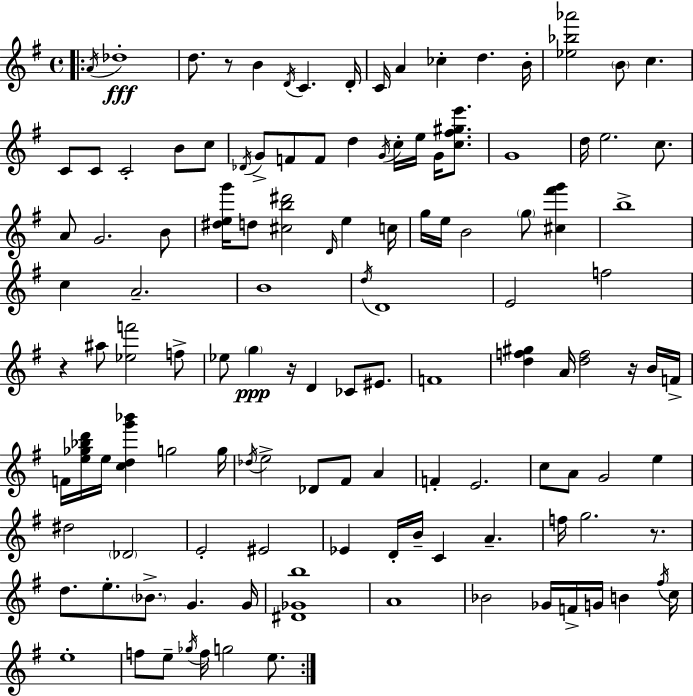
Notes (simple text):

{A4/s} Db5/w D5/e. R/e B4/q {D4/s} C4/q. D4/s C4/s A4/q Cb5/q D5/q. B4/s [Eb5,Bb5,Ab6]/h B4/e C5/q. C4/e C4/e C4/h B4/e C5/e {Db4/s} G4/e F4/e F4/e D5/q {G4/s} C5/s E5/s G4/s [C5,F#5,G#5,E6]/e. G4/w D5/s E5/h. C5/e. A4/e G4/h. B4/e [D#5,E5,G6]/s D5/e [C#5,B5,D#6]/h {D4/s} E5/q C5/s G5/s E5/s B4/h G5/e [C#5,F#6,G6]/q B5/w C5/q A4/h. B4/w {D5/s} D4/w E4/h F5/h R/q A#5/e [Eb5,F6]/h F5/e Eb5/e G5/q R/s D4/q Cb4/e E#4/e. F4/w [D5,F5,G#5]/q A4/s [D5,F5]/h R/s B4/s F4/s F4/s [E5,Gb5,Bb5,D6]/s E5/s [C5,D5,G6,Bb6]/q G5/h G5/s {Db5/s} E5/h Db4/e F#4/e A4/q F4/q E4/h. C5/e A4/e G4/h E5/q D#5/h Db4/h E4/h E#4/h Eb4/q D4/s B4/s C4/q A4/q. F5/s G5/h. R/e. D5/e. E5/e. Bb4/e. G4/q. G4/s [D#4,Gb4,B5]/w A4/w Bb4/h Gb4/s F4/s G4/s B4/q {F#5/s} C5/s E5/w F5/e E5/e {Gb5/s} F5/s G5/h E5/e.